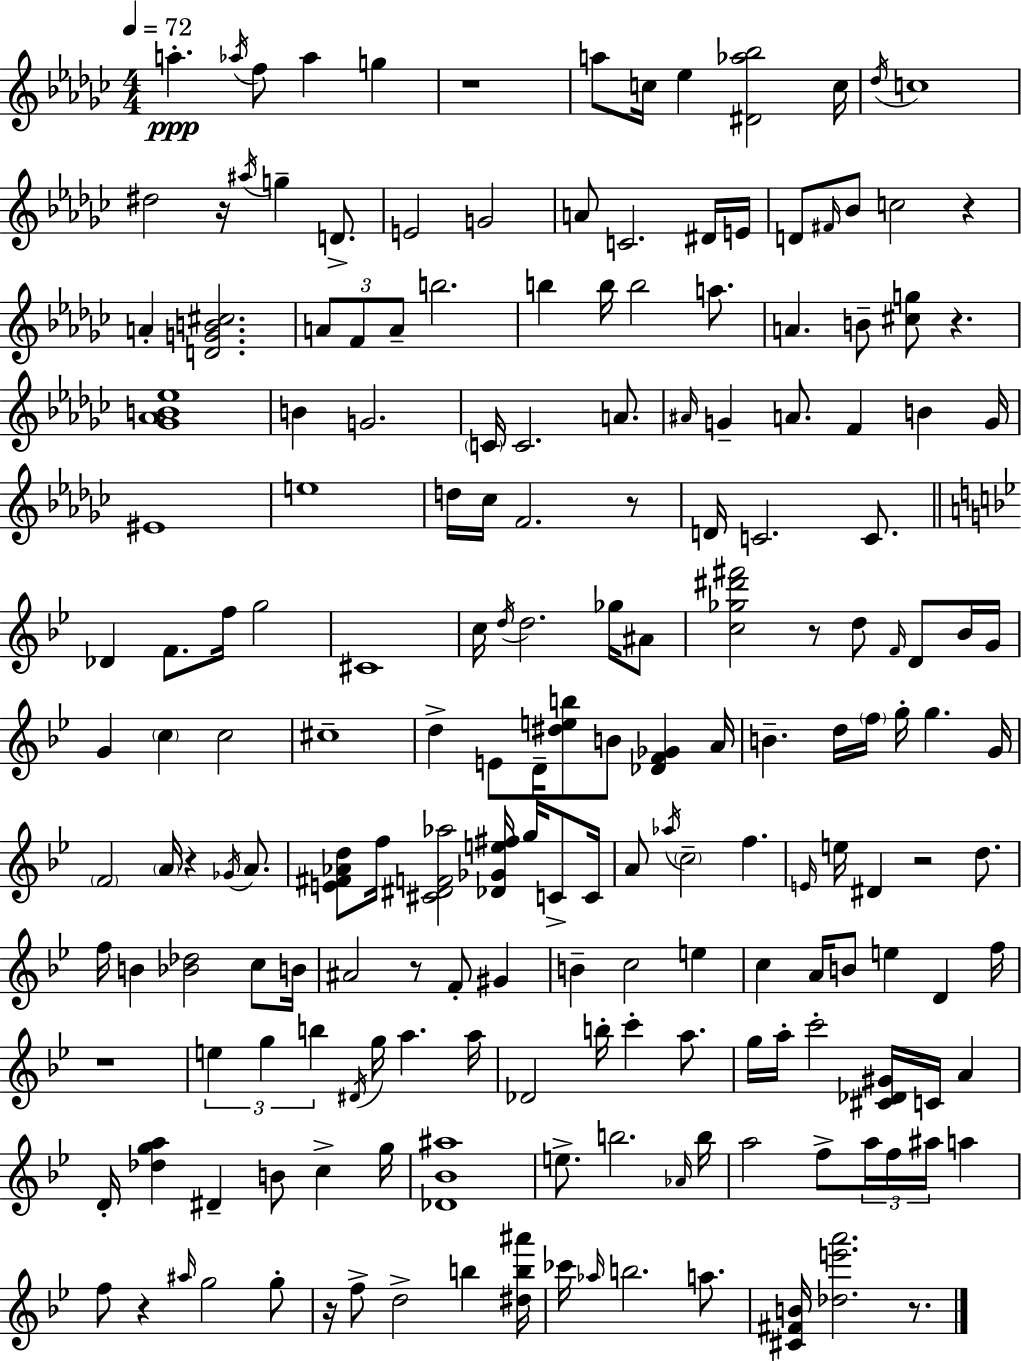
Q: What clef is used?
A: treble